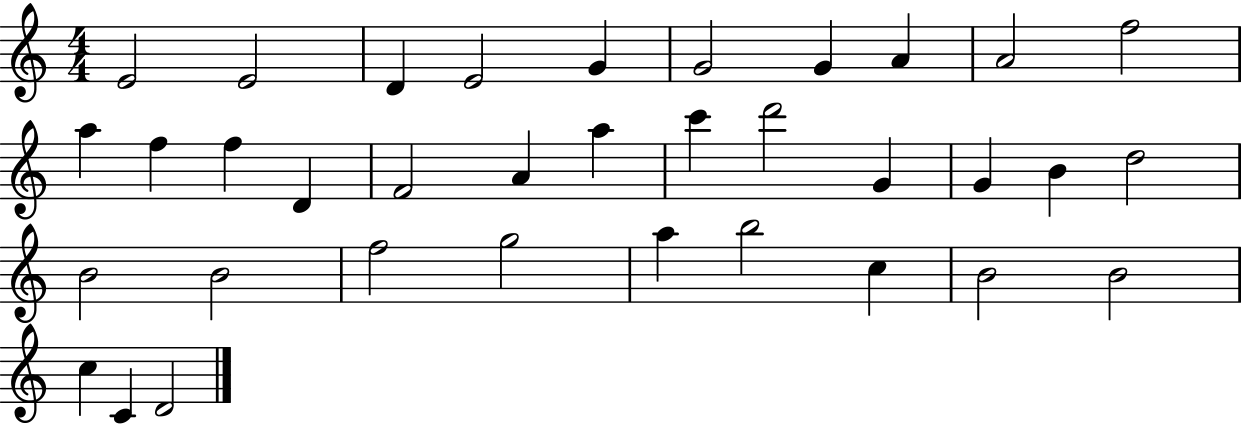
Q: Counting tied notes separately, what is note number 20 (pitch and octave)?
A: G4